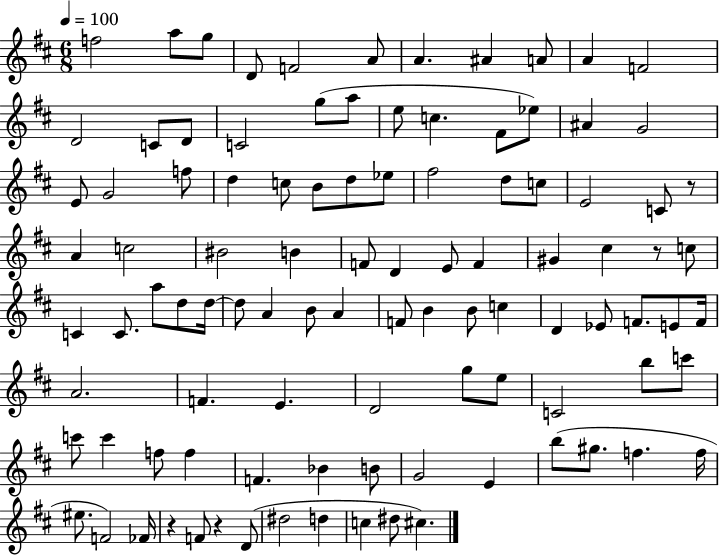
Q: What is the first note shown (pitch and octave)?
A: F5